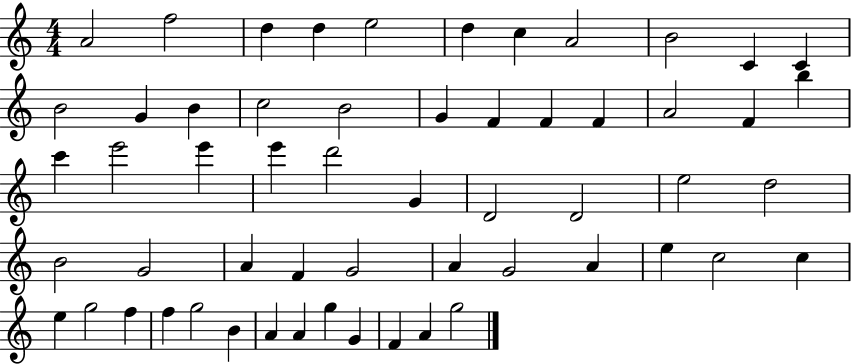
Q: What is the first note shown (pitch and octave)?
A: A4